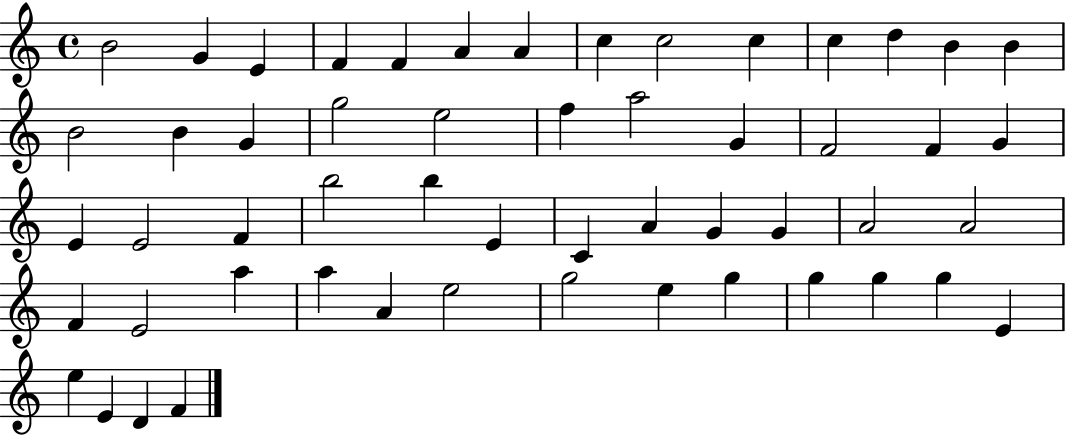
X:1
T:
M:C
L:1/8
K:C
B4 G2 E2 | F2 F2 A2 A2 | c2 c4 c2 | c2 d2 B2 B2 |
B4 B2 G2 | g4 e4 | f2 a4 G2 | F4 F2 G2 |
E2 E4 F2 | b4 b2 E2 | C2 A2 G2 G2 | A4 A4 |
F2 E4 a2 | a2 A2 e4 | g4 e2 g2 | g2 g2 g2 E2 |
e2 E2 D2 F2 |]